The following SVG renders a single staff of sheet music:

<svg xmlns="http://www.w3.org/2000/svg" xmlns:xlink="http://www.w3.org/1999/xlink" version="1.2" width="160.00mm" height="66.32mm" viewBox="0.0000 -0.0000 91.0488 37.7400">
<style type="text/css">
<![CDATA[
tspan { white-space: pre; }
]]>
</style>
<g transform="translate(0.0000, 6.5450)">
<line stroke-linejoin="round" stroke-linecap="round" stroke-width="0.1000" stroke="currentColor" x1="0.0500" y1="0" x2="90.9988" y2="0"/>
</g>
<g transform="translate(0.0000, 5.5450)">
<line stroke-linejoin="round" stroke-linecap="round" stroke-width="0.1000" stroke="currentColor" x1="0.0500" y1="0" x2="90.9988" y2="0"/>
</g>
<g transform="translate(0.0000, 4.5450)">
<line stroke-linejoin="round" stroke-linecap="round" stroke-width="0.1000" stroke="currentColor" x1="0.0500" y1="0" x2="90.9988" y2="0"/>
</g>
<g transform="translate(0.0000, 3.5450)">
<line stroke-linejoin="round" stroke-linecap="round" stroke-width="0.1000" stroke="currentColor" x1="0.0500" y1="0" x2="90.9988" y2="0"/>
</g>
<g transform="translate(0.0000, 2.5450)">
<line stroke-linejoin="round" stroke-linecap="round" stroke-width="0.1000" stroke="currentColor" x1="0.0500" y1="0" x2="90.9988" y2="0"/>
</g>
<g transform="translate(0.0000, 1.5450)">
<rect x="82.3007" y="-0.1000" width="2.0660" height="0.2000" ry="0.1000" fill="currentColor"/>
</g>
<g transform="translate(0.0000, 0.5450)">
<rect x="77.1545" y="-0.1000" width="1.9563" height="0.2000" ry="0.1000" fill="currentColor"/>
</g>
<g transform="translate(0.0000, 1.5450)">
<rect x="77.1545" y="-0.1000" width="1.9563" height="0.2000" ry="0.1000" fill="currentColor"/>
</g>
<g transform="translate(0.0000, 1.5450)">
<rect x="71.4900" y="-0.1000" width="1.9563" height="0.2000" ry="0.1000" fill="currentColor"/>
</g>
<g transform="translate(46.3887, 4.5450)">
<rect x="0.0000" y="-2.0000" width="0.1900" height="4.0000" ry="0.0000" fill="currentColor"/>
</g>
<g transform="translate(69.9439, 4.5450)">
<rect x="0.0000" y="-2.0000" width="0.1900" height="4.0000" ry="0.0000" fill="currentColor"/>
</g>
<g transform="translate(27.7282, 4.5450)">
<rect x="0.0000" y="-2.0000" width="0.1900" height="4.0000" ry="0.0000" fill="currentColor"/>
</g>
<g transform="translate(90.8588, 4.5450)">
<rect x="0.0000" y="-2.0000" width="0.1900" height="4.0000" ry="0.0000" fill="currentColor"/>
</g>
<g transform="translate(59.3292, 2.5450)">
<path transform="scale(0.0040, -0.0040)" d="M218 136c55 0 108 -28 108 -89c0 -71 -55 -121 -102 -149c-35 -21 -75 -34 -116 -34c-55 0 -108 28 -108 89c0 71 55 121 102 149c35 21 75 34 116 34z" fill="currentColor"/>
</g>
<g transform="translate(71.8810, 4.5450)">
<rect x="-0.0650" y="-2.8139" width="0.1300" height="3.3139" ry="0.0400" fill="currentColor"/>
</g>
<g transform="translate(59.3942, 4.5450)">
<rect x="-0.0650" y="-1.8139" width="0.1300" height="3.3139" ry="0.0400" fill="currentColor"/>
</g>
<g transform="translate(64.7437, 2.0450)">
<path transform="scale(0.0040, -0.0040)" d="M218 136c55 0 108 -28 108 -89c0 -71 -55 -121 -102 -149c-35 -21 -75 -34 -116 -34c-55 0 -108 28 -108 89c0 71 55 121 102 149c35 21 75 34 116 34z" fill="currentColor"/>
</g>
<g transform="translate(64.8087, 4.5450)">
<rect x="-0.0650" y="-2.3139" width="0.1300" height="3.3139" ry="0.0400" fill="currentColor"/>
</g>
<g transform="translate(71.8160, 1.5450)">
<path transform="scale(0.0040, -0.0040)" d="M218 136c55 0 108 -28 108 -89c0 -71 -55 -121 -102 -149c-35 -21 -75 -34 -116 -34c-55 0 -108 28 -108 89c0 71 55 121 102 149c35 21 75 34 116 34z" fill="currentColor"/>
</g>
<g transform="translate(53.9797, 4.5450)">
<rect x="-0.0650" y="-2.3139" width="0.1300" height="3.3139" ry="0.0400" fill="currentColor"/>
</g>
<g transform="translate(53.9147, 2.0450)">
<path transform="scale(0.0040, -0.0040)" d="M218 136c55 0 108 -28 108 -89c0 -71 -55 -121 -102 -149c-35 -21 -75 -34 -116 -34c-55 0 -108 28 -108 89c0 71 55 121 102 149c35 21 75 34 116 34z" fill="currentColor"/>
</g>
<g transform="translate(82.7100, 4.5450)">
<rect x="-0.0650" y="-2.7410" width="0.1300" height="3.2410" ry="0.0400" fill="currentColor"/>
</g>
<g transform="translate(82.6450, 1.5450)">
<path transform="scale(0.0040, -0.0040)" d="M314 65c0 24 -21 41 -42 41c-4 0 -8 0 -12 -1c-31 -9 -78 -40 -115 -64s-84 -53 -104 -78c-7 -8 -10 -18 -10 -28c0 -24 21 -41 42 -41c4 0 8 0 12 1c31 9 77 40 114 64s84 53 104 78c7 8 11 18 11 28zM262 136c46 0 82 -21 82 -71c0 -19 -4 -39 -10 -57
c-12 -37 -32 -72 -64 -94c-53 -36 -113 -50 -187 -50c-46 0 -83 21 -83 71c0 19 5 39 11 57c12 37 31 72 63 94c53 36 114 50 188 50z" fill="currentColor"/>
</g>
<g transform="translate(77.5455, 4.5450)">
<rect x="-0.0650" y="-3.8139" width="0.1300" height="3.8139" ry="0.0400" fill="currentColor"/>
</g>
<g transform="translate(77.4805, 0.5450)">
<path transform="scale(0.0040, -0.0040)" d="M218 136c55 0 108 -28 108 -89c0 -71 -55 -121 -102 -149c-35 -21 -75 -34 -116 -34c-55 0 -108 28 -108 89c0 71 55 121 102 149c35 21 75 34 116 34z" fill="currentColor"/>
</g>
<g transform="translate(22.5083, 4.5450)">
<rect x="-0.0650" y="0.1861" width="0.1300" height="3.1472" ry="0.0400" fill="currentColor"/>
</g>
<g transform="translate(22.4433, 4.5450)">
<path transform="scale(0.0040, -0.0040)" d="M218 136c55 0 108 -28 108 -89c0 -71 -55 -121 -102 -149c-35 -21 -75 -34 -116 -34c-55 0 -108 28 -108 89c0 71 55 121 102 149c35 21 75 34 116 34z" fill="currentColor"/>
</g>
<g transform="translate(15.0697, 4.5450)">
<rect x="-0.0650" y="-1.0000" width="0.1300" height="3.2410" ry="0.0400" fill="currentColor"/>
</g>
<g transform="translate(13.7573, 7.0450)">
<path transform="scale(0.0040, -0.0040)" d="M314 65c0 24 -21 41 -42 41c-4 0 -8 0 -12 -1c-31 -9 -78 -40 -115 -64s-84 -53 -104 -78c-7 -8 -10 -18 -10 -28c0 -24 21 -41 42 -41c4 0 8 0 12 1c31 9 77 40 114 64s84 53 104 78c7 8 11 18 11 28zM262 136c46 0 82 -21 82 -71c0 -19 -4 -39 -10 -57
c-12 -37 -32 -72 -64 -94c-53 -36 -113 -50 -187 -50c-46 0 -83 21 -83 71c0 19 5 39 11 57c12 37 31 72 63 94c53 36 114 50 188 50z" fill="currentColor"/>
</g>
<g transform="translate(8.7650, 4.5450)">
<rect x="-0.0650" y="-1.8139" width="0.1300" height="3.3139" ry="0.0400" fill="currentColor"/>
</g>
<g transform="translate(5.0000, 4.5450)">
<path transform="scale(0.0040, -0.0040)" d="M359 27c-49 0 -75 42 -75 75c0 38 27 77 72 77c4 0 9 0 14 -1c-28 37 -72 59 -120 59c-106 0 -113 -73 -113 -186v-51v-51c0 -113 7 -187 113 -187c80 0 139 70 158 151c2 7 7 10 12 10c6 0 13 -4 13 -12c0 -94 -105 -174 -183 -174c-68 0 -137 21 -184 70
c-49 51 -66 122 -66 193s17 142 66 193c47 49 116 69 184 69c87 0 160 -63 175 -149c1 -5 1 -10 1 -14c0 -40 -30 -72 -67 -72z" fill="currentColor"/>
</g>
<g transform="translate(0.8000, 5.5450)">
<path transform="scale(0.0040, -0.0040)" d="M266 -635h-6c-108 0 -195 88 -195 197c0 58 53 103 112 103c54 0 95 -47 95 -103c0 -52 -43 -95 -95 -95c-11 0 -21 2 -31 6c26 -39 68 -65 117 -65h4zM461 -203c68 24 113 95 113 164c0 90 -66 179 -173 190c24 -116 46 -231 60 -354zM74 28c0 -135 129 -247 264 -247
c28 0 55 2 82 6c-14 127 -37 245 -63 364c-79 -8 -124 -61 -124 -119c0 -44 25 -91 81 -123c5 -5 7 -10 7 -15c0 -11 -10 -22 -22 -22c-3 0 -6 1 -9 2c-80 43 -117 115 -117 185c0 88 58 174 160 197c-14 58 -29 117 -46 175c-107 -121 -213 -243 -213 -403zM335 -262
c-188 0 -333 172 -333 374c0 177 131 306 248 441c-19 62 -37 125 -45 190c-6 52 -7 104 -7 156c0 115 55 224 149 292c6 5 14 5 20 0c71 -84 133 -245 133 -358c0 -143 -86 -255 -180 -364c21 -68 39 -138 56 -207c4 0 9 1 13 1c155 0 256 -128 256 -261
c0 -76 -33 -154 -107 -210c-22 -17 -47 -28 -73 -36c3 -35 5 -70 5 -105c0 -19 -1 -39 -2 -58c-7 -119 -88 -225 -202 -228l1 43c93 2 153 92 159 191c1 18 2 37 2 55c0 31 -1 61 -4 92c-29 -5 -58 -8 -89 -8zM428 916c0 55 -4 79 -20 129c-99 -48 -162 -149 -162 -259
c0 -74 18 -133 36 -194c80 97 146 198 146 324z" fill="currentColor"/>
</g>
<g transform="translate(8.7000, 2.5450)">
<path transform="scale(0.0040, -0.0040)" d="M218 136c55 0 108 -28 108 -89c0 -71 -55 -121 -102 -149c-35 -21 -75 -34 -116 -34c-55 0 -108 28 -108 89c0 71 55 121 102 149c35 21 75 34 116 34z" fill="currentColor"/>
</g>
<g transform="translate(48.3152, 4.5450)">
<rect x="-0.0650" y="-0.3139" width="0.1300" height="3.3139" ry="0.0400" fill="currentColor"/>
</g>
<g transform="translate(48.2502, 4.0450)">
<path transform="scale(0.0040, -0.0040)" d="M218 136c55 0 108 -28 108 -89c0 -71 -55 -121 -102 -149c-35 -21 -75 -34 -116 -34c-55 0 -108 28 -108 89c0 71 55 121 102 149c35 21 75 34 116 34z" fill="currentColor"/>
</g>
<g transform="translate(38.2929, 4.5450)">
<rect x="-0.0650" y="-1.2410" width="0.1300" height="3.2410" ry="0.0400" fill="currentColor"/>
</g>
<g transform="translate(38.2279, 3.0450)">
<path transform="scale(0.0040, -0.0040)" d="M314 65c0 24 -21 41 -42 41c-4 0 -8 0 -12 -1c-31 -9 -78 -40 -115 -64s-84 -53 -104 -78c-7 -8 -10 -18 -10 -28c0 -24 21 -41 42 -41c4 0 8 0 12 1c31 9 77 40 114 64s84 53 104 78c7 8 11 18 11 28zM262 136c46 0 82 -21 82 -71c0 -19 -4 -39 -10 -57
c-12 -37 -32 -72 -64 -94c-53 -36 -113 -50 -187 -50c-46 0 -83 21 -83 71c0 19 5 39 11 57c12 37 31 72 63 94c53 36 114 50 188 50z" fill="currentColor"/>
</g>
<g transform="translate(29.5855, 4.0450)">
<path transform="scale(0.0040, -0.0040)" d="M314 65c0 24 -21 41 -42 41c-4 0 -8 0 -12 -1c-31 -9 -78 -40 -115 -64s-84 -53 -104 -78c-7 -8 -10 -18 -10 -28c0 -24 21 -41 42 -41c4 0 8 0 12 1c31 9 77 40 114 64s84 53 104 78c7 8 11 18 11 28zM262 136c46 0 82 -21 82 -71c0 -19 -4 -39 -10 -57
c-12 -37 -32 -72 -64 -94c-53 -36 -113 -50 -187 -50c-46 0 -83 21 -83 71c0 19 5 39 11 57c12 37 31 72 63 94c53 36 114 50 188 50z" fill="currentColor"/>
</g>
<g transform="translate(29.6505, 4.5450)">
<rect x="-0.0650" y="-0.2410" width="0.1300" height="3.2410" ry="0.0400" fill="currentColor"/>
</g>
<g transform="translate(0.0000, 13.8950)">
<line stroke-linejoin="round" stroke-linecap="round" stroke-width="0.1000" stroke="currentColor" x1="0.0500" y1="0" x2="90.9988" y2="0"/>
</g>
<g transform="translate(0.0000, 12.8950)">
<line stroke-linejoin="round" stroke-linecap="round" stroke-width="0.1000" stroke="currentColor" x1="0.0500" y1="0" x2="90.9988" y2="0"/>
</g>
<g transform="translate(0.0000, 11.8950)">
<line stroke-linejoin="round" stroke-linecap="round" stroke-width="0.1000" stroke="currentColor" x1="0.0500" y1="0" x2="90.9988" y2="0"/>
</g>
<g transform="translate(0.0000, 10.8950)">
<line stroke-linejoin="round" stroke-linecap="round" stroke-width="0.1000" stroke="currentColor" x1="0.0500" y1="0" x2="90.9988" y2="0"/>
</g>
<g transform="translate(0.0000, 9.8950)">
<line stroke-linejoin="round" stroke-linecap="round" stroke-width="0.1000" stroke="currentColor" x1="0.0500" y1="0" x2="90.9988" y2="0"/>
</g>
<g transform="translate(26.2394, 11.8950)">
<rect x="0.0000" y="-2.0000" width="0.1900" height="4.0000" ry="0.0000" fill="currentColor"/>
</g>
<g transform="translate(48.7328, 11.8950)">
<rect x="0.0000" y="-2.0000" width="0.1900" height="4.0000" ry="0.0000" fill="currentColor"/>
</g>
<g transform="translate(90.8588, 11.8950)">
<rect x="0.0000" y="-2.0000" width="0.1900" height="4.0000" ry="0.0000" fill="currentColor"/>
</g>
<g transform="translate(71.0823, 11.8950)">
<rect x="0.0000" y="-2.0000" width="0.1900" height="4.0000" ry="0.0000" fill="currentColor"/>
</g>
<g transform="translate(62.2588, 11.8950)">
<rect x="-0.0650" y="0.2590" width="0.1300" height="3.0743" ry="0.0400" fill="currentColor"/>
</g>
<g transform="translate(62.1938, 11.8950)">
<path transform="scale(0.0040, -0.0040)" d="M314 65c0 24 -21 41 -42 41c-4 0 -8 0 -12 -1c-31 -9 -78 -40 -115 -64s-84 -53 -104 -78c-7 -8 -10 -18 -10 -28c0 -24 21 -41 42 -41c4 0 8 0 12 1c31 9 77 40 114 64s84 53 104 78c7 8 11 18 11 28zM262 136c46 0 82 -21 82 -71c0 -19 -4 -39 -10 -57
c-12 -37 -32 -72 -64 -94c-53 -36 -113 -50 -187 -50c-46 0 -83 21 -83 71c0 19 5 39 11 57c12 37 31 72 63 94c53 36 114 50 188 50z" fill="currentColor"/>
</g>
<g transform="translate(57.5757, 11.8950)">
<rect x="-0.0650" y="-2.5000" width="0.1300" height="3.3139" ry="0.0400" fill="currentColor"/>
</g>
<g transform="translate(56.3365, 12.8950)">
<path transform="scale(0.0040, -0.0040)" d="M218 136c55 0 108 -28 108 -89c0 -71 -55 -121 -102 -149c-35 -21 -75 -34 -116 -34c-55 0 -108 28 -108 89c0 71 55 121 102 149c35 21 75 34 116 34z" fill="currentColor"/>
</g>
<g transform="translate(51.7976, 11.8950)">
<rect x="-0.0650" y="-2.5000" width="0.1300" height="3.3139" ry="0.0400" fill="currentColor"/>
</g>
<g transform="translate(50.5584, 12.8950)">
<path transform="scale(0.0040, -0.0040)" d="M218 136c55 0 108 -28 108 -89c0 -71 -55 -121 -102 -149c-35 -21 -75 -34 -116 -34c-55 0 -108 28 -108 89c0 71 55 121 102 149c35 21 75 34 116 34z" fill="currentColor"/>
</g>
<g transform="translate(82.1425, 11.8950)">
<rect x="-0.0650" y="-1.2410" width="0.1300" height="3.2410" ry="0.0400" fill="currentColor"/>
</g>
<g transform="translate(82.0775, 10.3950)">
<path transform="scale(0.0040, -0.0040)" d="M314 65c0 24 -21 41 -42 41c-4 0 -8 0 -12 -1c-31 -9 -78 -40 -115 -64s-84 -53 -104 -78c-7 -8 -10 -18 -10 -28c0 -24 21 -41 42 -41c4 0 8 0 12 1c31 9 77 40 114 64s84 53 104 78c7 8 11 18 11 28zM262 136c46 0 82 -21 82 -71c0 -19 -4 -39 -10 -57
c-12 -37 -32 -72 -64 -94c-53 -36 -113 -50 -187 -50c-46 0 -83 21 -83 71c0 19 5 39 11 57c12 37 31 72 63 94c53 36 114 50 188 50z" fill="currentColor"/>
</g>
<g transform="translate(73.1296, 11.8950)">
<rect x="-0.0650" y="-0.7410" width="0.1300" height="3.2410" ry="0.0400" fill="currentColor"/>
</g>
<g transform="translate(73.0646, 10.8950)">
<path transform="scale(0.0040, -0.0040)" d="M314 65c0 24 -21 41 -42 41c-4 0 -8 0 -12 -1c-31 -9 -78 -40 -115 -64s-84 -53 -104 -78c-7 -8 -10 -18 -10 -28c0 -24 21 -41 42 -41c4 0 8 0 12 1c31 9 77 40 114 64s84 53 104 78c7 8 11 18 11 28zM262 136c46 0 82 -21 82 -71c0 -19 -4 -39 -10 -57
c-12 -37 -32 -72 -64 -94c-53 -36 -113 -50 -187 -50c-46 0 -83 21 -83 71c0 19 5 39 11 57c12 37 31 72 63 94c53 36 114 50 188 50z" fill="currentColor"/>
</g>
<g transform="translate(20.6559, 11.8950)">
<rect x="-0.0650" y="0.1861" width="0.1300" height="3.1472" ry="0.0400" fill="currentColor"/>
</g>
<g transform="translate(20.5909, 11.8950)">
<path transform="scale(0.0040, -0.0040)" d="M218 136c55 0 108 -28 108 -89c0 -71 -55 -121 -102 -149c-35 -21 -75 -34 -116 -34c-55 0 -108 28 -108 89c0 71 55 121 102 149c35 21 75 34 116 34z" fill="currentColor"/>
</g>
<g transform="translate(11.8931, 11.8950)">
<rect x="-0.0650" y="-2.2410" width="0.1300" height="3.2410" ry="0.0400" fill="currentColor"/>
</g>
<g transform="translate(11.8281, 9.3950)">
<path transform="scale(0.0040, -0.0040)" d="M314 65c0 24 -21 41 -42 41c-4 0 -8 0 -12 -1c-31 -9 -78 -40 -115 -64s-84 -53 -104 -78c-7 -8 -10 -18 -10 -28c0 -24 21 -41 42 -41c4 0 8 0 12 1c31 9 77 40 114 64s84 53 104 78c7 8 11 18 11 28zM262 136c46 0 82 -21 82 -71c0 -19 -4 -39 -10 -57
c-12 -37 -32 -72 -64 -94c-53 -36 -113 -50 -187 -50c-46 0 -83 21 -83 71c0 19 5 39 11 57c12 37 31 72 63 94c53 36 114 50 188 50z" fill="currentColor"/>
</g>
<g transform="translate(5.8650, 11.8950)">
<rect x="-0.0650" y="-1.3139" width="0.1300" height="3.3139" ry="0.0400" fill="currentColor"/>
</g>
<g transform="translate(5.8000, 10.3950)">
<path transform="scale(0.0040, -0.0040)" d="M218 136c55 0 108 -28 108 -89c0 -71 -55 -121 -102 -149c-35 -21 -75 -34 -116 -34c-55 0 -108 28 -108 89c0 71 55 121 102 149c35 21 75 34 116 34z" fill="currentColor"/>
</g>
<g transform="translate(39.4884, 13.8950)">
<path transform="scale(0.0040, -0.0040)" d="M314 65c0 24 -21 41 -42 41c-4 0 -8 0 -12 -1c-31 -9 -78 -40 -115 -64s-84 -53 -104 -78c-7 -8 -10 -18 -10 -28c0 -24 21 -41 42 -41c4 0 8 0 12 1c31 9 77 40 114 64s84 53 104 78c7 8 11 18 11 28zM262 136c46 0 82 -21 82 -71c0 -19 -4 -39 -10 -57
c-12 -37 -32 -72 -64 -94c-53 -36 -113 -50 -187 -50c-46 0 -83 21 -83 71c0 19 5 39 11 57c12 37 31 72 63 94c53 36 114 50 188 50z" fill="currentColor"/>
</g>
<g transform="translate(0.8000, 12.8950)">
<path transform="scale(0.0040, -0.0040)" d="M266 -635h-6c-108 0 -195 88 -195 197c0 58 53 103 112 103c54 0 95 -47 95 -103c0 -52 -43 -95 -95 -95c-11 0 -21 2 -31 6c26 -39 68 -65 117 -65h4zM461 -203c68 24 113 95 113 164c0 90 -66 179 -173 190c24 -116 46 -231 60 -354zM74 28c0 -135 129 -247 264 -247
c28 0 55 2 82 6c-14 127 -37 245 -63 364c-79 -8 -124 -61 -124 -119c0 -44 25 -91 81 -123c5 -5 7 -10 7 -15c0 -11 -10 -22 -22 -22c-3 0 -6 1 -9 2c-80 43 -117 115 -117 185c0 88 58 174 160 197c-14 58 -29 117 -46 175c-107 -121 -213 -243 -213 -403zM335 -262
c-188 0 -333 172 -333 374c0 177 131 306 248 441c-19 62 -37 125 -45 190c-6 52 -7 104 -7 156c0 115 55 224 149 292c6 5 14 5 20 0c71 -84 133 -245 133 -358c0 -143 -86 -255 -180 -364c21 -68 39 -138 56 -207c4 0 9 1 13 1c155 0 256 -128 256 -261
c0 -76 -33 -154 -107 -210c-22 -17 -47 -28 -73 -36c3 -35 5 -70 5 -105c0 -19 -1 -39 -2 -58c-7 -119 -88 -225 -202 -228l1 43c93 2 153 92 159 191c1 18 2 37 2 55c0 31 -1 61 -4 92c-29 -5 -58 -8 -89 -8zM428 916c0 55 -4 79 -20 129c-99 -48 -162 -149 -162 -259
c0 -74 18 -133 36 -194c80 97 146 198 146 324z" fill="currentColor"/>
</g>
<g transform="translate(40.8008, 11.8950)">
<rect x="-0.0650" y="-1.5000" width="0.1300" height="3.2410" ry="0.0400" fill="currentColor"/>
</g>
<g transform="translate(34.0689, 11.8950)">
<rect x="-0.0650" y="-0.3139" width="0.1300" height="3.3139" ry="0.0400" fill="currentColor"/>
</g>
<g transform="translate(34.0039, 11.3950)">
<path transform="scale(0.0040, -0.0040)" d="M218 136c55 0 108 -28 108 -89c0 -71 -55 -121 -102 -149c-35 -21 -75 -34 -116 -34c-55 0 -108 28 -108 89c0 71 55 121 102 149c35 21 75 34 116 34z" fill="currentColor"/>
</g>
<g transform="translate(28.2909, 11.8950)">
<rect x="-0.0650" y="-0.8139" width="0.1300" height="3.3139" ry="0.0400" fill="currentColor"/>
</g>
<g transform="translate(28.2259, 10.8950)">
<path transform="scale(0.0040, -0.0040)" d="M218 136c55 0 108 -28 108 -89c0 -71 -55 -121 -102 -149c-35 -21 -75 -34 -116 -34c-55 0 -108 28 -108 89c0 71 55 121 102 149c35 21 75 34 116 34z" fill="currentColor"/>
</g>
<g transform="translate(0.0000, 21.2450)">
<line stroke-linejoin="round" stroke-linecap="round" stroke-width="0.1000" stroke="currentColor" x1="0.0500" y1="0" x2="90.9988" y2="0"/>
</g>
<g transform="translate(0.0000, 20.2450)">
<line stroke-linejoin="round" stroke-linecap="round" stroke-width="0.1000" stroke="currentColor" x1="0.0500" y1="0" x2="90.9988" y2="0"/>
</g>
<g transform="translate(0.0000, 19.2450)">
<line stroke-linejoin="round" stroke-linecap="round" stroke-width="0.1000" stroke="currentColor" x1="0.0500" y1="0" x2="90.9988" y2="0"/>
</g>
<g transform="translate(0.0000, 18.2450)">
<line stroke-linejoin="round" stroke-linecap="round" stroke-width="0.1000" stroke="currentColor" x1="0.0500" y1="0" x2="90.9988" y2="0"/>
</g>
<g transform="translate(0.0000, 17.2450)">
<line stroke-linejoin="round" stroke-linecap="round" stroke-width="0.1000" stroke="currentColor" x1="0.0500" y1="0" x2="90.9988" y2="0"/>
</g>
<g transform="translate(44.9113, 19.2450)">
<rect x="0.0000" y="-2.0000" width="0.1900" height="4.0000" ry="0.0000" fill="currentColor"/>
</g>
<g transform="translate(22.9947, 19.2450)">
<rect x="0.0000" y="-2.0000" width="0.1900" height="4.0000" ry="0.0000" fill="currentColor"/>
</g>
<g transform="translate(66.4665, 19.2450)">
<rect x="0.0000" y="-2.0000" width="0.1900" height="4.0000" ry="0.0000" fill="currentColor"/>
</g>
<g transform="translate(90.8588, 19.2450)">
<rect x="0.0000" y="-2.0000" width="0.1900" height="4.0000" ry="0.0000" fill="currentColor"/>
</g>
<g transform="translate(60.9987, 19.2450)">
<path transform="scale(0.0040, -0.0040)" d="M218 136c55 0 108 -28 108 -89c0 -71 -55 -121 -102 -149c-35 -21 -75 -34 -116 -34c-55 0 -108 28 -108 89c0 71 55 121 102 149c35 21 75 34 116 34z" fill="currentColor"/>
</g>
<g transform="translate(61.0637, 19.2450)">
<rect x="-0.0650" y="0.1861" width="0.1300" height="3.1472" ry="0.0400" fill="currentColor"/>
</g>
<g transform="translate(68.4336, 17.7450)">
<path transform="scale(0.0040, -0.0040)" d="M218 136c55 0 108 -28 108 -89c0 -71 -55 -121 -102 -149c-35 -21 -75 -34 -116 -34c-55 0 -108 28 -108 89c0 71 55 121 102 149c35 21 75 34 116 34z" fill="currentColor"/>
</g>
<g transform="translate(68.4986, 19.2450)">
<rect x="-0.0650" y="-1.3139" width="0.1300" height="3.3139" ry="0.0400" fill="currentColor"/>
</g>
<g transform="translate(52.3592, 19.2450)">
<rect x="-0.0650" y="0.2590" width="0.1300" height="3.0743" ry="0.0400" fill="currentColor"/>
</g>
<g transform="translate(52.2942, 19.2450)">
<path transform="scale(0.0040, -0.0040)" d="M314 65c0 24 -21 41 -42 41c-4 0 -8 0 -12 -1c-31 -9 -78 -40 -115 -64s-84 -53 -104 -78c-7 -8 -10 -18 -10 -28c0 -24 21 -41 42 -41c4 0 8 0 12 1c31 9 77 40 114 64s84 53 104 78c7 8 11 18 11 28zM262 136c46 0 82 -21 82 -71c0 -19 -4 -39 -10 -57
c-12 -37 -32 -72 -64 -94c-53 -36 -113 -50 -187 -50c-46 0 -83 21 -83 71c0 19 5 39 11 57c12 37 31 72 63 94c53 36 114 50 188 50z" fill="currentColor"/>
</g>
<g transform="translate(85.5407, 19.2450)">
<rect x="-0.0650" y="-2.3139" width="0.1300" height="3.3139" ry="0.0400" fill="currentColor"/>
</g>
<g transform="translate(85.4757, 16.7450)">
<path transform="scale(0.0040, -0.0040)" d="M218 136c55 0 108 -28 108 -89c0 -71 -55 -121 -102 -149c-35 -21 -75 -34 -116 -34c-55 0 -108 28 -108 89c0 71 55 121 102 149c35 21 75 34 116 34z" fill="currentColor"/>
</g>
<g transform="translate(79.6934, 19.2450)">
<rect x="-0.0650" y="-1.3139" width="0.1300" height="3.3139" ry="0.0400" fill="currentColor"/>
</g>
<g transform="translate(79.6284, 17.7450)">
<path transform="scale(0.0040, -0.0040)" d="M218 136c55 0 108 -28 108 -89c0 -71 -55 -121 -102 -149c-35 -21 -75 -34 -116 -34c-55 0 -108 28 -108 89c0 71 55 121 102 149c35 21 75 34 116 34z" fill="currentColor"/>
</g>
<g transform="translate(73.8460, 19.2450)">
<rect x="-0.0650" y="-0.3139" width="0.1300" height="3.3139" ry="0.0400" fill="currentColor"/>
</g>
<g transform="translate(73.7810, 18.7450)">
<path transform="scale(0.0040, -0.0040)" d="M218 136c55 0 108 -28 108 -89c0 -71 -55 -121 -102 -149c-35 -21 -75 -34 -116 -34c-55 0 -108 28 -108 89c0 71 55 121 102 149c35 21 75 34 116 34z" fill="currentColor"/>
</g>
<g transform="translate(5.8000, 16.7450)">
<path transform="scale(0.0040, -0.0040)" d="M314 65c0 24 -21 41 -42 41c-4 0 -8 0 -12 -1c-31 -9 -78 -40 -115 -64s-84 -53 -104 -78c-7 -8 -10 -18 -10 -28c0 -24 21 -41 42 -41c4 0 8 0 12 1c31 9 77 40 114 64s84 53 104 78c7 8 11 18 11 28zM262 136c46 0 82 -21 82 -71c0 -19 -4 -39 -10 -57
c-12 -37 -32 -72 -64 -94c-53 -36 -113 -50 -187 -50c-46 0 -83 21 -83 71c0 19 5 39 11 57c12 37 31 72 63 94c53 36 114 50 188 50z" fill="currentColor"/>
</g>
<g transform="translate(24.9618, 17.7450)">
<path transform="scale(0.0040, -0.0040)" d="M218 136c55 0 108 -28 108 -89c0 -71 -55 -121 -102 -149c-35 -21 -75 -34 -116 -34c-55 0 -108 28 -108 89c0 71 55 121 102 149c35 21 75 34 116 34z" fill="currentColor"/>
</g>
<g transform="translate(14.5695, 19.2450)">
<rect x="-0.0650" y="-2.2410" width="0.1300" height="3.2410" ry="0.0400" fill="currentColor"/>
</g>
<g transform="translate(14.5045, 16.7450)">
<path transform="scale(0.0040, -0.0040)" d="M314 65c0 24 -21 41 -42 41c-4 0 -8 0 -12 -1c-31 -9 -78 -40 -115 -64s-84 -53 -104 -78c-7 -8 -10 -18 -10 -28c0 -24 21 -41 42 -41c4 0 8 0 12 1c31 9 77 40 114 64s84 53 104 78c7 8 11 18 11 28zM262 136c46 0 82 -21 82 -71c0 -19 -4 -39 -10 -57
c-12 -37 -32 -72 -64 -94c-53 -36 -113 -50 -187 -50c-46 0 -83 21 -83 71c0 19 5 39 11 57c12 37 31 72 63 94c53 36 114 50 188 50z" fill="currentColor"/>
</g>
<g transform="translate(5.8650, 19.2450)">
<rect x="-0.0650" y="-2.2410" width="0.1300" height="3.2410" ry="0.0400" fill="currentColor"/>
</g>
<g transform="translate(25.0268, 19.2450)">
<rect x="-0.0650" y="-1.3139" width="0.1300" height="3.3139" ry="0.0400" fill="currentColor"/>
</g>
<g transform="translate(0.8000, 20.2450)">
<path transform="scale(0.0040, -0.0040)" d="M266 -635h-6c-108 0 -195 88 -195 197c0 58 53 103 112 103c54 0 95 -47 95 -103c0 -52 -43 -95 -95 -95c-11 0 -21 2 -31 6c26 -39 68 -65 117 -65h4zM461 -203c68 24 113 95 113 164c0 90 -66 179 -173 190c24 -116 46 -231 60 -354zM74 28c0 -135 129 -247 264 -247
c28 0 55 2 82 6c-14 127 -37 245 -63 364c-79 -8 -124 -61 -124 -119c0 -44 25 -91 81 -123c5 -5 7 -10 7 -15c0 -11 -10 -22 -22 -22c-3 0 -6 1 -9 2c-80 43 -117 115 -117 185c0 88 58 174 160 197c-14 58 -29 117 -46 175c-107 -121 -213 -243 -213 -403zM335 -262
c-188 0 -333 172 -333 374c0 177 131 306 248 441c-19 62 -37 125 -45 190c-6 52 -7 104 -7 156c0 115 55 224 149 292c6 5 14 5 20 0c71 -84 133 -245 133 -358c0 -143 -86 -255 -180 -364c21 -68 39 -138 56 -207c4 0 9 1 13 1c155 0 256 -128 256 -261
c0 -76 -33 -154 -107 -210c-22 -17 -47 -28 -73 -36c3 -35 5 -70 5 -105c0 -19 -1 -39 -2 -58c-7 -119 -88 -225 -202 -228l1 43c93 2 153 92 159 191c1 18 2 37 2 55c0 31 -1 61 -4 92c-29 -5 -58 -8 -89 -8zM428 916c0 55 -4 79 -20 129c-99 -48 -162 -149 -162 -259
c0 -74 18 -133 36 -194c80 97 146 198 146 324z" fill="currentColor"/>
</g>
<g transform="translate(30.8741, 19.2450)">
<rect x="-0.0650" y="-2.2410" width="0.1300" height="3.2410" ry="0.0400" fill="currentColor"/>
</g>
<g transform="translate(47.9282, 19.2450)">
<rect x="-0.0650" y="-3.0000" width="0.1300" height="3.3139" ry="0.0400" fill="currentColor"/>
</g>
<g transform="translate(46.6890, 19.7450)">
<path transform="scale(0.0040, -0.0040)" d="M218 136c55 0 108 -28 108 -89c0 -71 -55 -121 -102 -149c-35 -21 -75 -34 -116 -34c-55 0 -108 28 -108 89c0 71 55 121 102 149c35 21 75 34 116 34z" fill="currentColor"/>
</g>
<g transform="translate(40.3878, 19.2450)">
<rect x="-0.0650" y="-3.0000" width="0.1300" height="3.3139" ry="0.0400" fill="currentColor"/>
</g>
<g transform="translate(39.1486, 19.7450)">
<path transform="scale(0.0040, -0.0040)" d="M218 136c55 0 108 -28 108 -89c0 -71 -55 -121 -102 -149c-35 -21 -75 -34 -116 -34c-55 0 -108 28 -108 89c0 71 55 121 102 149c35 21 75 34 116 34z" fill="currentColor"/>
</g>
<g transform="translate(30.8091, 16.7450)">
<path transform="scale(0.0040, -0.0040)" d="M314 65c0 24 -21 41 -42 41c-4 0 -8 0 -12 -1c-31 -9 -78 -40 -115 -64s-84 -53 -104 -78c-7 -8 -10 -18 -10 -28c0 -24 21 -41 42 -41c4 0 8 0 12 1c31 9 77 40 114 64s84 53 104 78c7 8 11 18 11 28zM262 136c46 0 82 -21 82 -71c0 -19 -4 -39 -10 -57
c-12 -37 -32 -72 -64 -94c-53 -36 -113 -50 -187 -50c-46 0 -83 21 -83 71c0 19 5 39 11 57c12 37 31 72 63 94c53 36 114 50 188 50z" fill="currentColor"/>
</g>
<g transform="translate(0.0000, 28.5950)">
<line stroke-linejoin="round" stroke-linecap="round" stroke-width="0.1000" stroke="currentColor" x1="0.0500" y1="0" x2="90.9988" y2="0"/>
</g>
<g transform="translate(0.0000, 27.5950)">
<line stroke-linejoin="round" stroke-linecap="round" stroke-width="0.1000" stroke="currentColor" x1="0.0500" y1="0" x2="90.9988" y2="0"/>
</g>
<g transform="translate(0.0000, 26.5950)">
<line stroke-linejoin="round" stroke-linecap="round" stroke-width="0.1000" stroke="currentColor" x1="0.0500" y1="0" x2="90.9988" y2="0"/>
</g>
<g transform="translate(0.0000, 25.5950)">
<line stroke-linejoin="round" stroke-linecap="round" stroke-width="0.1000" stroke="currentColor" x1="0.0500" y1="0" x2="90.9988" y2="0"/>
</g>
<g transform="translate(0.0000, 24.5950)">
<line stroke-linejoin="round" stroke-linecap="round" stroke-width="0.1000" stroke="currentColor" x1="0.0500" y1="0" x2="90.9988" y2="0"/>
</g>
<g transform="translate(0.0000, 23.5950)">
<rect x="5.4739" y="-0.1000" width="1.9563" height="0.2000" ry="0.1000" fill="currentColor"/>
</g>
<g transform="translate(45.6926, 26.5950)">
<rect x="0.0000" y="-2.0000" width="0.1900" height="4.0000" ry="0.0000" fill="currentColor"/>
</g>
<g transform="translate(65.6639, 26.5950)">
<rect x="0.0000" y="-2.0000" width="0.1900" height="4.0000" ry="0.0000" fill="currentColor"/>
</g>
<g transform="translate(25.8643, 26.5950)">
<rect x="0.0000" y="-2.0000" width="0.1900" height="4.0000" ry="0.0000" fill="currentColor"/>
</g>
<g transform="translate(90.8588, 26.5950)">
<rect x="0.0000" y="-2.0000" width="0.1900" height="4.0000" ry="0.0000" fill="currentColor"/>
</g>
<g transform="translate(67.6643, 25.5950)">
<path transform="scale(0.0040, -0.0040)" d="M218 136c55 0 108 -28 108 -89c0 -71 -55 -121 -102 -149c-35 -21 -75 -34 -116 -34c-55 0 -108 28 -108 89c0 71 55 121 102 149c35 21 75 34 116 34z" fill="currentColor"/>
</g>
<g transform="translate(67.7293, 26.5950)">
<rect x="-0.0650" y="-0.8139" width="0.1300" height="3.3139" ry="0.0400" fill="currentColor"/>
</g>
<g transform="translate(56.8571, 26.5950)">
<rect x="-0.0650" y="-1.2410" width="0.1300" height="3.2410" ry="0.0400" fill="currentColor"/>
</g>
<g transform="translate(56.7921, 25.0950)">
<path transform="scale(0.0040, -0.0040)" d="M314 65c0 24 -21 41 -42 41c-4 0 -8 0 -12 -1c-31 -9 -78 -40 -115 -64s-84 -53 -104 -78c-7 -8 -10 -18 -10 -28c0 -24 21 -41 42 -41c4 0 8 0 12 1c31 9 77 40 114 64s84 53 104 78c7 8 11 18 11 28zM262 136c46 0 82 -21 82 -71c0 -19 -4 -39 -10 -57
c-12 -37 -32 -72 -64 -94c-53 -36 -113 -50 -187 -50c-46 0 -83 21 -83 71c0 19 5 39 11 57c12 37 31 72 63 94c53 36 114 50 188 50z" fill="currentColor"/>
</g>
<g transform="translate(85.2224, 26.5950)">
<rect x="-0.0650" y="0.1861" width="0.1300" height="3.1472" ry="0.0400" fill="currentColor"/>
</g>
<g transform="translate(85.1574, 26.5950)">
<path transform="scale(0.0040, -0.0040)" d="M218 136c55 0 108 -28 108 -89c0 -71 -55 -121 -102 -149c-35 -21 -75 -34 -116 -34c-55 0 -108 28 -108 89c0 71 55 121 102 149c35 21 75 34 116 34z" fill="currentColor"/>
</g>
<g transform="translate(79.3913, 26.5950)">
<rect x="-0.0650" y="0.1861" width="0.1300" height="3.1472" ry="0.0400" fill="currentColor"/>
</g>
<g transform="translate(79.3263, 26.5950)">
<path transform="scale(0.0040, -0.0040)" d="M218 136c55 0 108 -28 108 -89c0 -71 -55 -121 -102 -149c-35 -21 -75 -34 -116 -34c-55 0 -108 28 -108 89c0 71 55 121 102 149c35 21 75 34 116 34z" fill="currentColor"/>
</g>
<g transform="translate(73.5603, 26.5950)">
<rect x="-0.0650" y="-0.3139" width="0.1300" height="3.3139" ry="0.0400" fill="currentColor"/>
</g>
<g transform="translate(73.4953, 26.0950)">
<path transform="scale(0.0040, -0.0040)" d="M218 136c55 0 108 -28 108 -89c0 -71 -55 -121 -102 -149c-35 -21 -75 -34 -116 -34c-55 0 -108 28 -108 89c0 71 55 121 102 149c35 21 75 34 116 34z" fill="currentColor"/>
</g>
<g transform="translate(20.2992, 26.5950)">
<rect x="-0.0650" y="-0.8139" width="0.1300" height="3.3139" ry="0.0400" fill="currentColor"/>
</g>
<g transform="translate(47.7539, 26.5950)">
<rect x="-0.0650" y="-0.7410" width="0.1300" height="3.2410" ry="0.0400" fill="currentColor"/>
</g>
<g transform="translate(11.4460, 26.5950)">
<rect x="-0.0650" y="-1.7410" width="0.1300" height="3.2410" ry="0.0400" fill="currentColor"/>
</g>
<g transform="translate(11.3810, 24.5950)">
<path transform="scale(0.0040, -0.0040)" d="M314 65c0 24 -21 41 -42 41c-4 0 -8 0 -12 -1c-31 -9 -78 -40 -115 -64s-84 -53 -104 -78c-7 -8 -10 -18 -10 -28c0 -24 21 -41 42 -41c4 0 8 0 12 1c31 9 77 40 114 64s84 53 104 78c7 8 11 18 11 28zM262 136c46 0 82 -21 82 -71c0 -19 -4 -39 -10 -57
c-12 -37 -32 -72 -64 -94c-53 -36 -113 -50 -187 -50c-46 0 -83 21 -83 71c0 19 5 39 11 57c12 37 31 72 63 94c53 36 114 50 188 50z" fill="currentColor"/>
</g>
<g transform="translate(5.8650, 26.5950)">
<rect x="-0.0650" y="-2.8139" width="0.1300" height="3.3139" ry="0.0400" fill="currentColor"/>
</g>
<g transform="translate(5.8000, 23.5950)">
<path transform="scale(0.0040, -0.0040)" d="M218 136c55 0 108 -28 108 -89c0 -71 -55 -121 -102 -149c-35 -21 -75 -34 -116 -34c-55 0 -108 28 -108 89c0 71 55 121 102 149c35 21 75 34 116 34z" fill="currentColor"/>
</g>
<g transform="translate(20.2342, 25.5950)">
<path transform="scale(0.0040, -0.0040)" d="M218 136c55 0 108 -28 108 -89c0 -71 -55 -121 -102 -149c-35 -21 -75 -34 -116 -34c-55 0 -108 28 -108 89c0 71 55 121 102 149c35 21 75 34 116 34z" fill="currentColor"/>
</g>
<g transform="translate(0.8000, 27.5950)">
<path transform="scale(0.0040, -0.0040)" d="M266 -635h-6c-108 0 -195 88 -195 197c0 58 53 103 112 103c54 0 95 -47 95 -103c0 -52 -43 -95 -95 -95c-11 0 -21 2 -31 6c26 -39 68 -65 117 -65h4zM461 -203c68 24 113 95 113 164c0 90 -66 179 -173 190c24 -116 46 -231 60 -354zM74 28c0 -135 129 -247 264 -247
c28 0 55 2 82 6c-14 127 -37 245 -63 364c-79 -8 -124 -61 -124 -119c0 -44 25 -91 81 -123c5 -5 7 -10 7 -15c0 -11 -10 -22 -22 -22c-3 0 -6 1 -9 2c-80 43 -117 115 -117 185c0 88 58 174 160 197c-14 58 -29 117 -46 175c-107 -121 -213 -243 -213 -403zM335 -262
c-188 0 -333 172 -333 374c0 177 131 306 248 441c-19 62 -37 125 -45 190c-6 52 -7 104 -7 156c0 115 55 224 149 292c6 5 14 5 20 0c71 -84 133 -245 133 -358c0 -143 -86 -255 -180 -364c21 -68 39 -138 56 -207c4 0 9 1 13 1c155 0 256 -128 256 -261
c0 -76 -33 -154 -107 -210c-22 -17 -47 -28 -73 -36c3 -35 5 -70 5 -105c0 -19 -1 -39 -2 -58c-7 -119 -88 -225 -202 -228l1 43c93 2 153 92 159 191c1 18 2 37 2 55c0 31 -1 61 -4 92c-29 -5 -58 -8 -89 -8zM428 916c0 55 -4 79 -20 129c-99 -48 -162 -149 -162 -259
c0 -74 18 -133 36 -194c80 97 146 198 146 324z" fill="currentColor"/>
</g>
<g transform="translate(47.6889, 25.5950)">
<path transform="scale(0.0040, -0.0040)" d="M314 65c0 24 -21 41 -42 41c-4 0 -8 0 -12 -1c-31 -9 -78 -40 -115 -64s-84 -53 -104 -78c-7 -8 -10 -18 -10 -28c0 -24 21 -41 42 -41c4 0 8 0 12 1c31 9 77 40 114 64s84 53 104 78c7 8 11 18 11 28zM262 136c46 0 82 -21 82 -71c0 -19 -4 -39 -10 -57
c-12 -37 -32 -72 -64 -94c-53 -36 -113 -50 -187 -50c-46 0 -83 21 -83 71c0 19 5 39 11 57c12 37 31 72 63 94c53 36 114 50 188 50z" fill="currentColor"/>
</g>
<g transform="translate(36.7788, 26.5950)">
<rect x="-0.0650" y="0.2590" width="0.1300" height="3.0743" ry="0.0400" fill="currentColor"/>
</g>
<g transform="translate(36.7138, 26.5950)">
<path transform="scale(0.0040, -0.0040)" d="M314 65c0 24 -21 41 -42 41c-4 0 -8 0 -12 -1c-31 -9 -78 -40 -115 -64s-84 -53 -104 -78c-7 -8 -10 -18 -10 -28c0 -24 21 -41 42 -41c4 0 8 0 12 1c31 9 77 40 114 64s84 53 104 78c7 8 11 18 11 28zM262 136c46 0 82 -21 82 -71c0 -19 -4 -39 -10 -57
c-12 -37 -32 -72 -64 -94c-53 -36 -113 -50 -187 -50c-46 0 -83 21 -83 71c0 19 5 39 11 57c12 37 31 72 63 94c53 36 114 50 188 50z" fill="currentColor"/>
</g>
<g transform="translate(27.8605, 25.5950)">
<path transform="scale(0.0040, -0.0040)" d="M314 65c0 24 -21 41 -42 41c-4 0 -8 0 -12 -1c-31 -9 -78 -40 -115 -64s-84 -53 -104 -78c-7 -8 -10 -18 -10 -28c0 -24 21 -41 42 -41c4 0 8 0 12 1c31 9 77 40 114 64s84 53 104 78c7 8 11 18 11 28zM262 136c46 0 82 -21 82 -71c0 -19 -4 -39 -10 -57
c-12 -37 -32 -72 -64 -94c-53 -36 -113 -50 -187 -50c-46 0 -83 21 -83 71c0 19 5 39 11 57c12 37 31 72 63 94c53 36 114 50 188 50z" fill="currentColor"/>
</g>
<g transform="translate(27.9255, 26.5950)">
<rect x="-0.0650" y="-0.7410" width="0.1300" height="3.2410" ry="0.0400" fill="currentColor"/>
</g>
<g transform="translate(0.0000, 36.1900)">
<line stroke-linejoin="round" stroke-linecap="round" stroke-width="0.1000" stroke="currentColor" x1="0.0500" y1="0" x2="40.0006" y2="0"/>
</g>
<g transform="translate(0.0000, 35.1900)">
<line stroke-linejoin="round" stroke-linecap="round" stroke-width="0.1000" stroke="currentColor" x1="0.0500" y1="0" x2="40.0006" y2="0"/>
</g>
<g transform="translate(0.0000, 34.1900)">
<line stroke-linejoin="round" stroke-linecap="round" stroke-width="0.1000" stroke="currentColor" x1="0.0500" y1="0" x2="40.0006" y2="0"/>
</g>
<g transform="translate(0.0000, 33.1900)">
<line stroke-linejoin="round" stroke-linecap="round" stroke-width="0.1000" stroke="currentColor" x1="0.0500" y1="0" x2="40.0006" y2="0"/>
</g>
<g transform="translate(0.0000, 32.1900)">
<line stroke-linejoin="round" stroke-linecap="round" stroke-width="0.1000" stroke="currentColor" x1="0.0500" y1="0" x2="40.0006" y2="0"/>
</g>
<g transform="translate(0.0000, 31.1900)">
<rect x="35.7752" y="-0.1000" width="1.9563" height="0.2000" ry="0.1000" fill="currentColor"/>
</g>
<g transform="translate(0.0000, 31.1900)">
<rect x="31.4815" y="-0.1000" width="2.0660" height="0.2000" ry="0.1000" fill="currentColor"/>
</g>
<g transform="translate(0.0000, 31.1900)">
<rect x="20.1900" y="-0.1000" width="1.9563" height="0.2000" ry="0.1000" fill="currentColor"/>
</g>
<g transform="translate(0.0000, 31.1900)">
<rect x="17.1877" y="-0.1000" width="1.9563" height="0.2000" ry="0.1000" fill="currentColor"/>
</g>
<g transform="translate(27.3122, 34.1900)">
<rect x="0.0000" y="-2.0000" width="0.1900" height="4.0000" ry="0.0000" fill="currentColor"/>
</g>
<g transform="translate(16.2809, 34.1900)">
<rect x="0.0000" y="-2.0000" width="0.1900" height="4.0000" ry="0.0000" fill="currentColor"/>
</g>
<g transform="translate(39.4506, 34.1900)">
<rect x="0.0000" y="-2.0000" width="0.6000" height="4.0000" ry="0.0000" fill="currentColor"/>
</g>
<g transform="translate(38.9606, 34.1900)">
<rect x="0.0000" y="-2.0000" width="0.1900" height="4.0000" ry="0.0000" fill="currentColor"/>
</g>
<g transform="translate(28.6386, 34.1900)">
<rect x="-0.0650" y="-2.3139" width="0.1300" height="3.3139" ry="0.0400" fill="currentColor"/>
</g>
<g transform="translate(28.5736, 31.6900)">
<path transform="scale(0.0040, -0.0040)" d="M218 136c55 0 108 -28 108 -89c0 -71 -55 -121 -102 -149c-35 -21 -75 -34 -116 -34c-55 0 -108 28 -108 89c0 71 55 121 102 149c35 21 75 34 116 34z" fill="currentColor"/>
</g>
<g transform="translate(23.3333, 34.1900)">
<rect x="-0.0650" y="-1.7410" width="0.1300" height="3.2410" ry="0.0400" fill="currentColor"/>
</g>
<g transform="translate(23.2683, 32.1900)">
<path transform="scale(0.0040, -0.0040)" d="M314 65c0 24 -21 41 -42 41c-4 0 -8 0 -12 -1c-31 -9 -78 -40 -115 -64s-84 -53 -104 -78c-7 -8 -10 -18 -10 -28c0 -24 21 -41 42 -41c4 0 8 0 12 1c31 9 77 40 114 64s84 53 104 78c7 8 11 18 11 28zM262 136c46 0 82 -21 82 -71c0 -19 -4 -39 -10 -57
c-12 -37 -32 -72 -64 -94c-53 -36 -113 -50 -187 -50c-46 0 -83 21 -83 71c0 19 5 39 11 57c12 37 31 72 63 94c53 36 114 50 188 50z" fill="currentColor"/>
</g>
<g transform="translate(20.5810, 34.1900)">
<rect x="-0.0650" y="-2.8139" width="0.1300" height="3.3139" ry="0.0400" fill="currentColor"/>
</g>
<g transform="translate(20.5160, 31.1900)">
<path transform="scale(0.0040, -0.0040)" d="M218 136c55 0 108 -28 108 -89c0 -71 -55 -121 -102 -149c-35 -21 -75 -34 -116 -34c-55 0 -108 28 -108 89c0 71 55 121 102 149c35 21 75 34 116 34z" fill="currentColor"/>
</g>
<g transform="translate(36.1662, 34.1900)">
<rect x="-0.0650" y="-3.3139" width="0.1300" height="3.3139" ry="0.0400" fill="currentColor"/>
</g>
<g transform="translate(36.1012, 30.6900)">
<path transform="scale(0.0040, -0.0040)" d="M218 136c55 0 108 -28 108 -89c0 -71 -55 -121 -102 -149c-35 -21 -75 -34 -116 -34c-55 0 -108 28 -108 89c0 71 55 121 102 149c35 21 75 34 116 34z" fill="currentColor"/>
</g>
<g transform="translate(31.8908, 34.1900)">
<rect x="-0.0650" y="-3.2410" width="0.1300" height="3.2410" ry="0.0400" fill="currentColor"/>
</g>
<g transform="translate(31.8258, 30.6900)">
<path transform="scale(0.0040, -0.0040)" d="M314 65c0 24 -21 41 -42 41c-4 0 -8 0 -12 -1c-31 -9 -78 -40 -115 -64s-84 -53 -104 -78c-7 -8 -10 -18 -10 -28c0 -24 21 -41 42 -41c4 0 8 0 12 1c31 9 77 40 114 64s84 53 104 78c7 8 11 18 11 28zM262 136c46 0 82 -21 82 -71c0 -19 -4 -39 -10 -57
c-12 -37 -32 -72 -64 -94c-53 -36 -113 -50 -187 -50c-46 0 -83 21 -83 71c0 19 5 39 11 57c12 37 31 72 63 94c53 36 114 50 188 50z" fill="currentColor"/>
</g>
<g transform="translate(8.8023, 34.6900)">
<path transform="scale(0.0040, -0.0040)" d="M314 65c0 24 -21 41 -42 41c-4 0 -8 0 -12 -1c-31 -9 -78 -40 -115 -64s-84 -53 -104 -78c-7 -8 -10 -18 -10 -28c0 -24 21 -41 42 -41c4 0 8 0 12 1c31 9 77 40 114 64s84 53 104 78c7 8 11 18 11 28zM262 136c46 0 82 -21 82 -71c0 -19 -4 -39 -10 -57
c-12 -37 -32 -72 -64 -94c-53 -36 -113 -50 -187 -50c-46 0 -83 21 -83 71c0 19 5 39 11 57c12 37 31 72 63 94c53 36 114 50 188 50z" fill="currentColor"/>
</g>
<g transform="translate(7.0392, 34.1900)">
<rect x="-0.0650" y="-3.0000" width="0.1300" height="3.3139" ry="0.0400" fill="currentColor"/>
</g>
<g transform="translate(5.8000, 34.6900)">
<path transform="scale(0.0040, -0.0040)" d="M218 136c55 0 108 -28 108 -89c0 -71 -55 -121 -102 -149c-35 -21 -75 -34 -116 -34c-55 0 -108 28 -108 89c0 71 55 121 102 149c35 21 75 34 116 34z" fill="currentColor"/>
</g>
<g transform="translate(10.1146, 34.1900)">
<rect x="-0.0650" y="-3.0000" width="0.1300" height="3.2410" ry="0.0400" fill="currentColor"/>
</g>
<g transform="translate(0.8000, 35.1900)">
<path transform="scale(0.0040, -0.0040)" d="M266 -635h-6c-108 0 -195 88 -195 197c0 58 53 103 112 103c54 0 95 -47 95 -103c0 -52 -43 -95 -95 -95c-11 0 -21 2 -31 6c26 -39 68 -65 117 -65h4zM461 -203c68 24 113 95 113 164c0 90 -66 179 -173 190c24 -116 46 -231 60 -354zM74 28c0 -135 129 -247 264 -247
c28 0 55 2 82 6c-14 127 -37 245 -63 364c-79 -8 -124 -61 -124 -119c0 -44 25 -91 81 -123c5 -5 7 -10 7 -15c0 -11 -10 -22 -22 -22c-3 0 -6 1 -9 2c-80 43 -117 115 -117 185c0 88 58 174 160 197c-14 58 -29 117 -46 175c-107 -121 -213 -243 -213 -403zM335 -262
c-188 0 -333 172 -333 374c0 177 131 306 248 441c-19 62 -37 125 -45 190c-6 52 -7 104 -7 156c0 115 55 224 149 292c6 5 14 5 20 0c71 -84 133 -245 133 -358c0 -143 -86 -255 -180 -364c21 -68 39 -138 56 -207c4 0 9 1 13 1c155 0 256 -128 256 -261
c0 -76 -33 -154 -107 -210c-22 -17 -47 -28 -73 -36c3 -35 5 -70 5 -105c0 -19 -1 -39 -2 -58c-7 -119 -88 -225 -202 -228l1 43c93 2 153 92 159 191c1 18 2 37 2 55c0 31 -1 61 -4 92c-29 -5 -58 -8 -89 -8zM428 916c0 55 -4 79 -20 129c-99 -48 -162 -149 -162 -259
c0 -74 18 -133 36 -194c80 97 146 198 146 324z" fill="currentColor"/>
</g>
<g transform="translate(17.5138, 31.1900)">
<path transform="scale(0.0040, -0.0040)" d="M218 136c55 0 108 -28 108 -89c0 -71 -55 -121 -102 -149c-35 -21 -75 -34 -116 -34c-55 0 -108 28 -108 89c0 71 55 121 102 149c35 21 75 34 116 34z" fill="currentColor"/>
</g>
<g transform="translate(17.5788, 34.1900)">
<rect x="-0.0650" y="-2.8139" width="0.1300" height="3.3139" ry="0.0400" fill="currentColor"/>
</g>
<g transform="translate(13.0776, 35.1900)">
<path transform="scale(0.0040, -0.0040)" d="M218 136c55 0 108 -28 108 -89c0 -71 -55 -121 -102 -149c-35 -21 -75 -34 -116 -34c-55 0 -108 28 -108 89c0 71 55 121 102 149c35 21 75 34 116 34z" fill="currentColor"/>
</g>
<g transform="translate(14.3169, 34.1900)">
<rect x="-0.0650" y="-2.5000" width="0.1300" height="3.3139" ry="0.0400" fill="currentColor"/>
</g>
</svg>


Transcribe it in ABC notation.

X:1
T:
M:C
L:1/8
K:C
f2 D4 B2 | c4 e4 | c2 g2 f2 g2 | a2 c'2 a4 |
e2 g4 B2 | d2 c2 E4 | G2 G2 B4 | d4 e4 |
g4 g4 | e2 g4 A2 | A2 B4 B2 | e2 c2 e2 g2 |
a2 f4 d2 | d4 B4 | d4 e4 | d2 c2 B2 B2 |
A2 A4 G2 | a2 a2 f4 | g2 b4 b2 |]